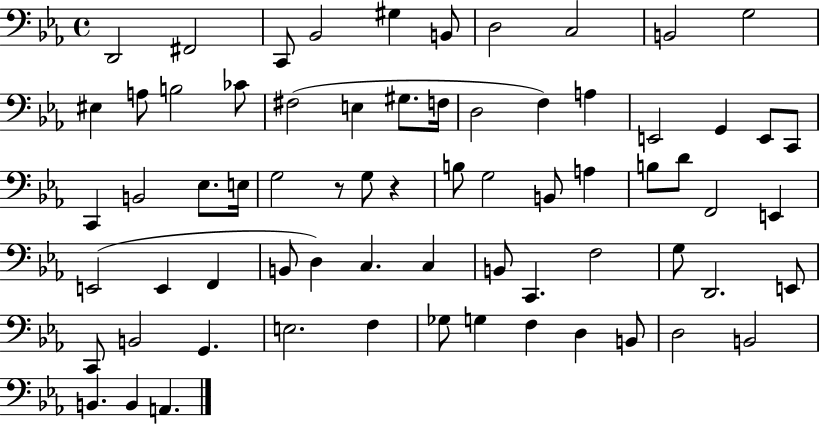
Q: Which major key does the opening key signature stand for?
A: Eb major